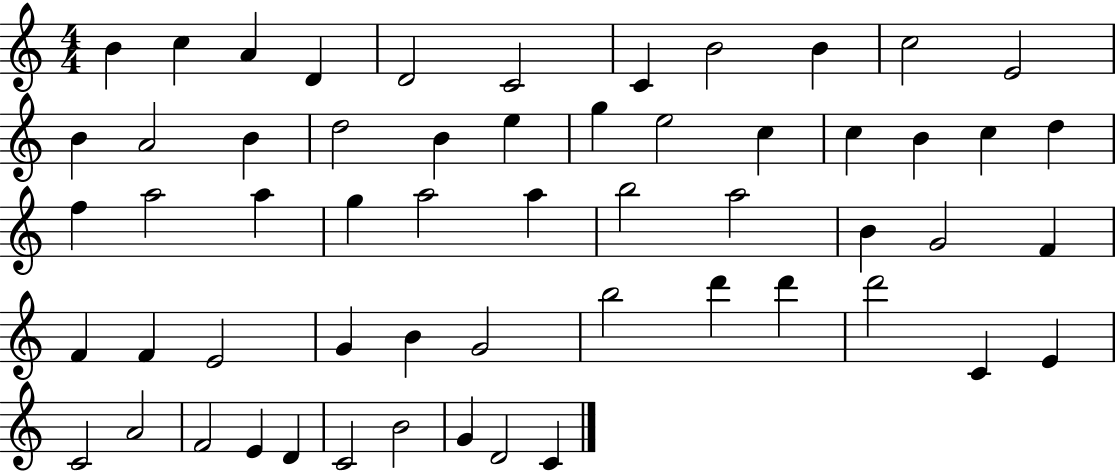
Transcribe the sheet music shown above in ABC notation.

X:1
T:
M:4/4
L:1/8
K:C
B2 c2 A2 D2 | D4 C4 | C2 B4 B2 | c4 E4 |
B2 A4 B2 | d4 B2 e2 | g2 e4 c2 | c2 B2 c2 d2 |
f2 a4 a2 | g2 a4 a2 | b4 a4 | B2 G4 F2 |
F2 F2 E4 | G2 B2 G4 | b4 d'2 d'2 | d'4 C2 E2 |
C4 A4 | F4 E2 D2 | C4 B4 | G2 D4 C2 |]